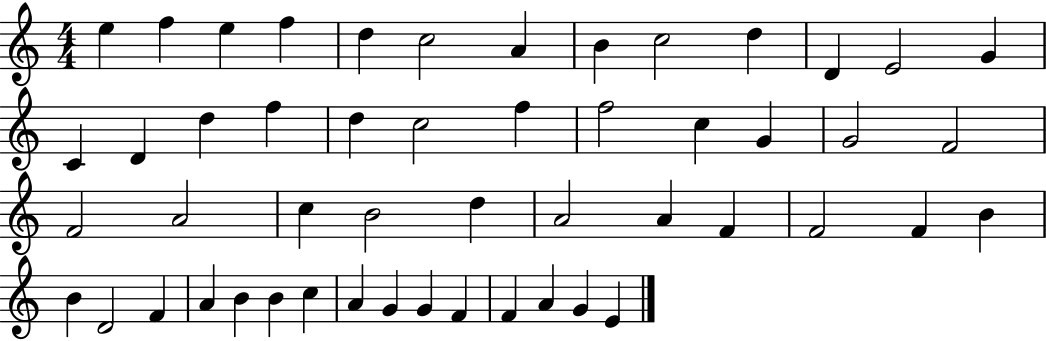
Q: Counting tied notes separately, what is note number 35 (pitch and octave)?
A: F4